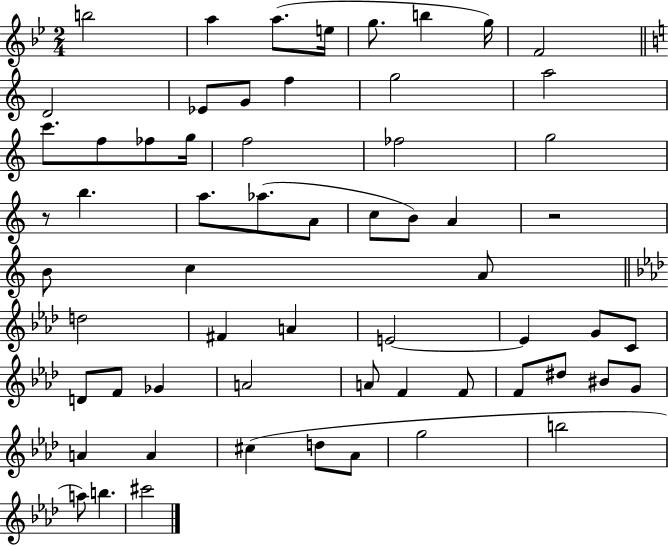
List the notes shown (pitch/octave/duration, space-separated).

B5/h A5/q A5/e. E5/s G5/e. B5/q G5/s F4/h D4/h Eb4/e G4/e F5/q G5/h A5/h C6/e. F5/e Fb5/e G5/s F5/h Fb5/h G5/h R/e B5/q. A5/e. Ab5/e. A4/e C5/e B4/e A4/q R/h B4/e C5/q A4/e D5/h F#4/q A4/q E4/h E4/q G4/e C4/e D4/e F4/e Gb4/q A4/h A4/e F4/q F4/e F4/e D#5/e B#4/e G4/e A4/q A4/q C#5/q D5/e Ab4/e G5/h B5/h A5/e B5/q. C#6/h